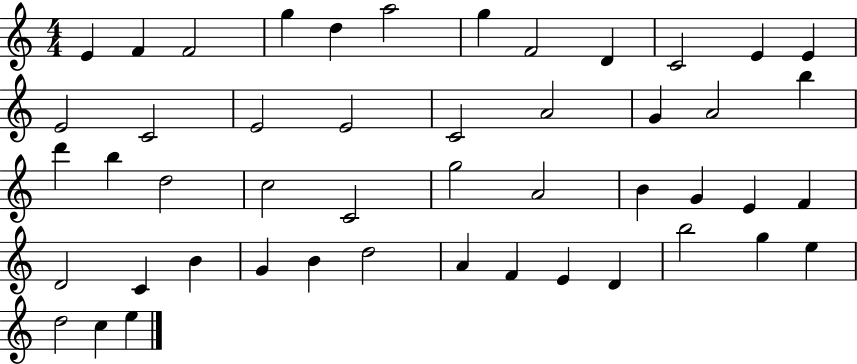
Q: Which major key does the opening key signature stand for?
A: C major